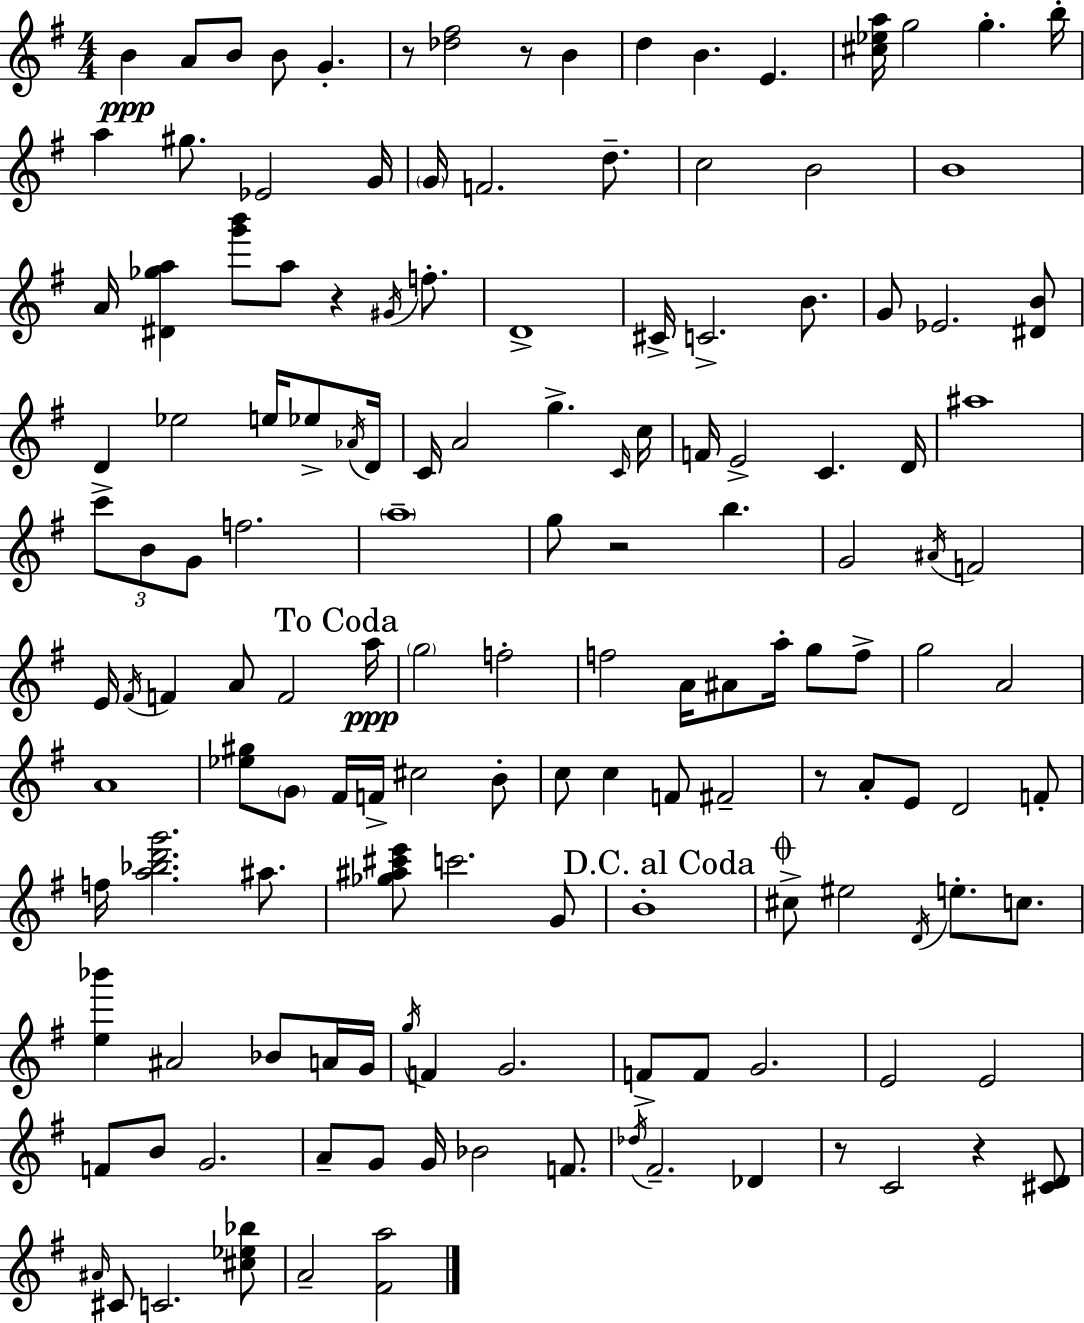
B4/q A4/e B4/e B4/e G4/q. R/e [Db5,F#5]/h R/e B4/q D5/q B4/q. E4/q. [C#5,Eb5,A5]/s G5/h G5/q. B5/s A5/q G#5/e. Eb4/h G4/s G4/s F4/h. D5/e. C5/h B4/h B4/w A4/s [D#4,Gb5,A5]/q [G6,B6]/e A5/e R/q {G#4/s} F5/e. D4/w C#4/s C4/h. B4/e. G4/e Eb4/h. [D#4,B4]/e D4/q Eb5/h E5/s Eb5/e {Ab4/s} D4/s C4/s A4/h G5/q. {C4/s} C5/s F4/s E4/h C4/q. D4/s A#5/w 3(C6/e B4/e G4/e) F5/h. A5/w G5/e R/h B5/q. G4/h {A#4/s} F4/h E4/s {F#4/s} F4/q A4/e F4/h A5/s G5/h F5/h F5/h A4/s A#4/e A5/s G5/e F5/e G5/h A4/h A4/w [Eb5,G#5]/e G4/e F#4/s F4/s C#5/h B4/e C5/e C5/q F4/e F#4/h R/e A4/e E4/e D4/h F4/e F5/s [A5,Bb5,D6,G6]/h. A#5/e. [Gb5,A#5,C#6,E6]/e C6/h. G4/e B4/w C#5/e E#5/h {D4/s} E5/e. C5/e. [E5,Bb6]/q A#4/h Bb4/e A4/s G4/s {G5/s} F4/q G4/h. F4/e F4/e G4/h. E4/h E4/h F4/e B4/e G4/h. A4/e G4/e G4/s Bb4/h F4/e. {Db5/s} F#4/h. Db4/q R/e C4/h R/q [C#4,D4]/e {A#4/s} C#4/e C4/h. [C#5,Eb5,Bb5]/e A4/h [F#4,A5]/h